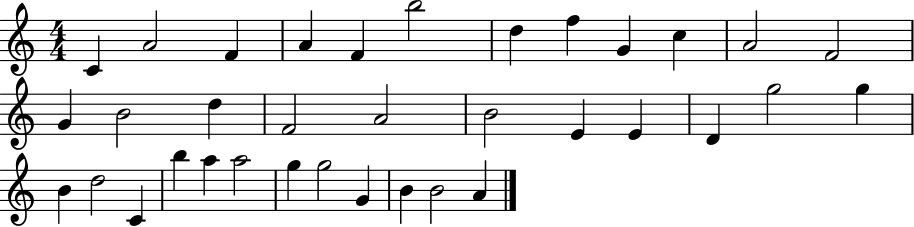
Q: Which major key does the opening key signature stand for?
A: C major